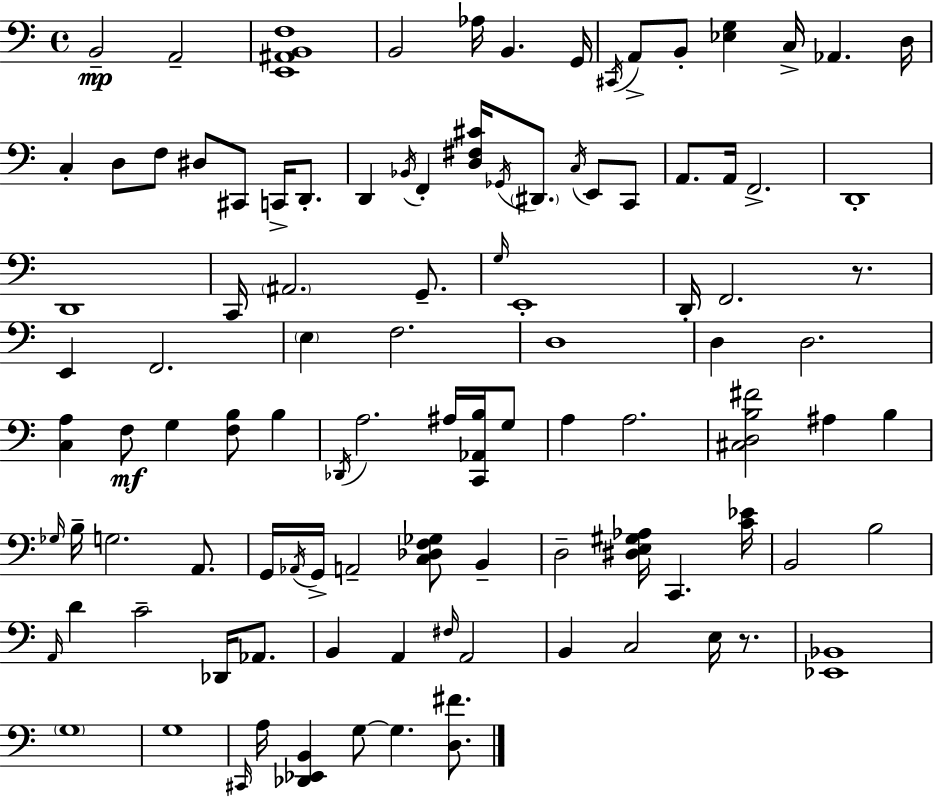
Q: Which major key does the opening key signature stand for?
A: C major